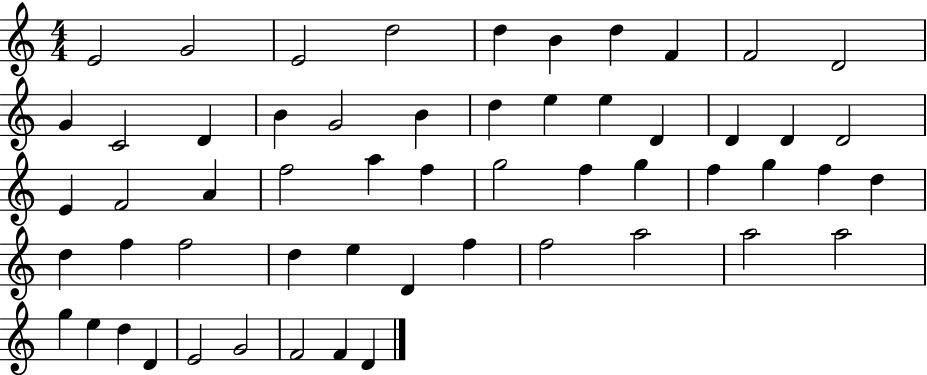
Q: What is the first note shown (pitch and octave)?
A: E4